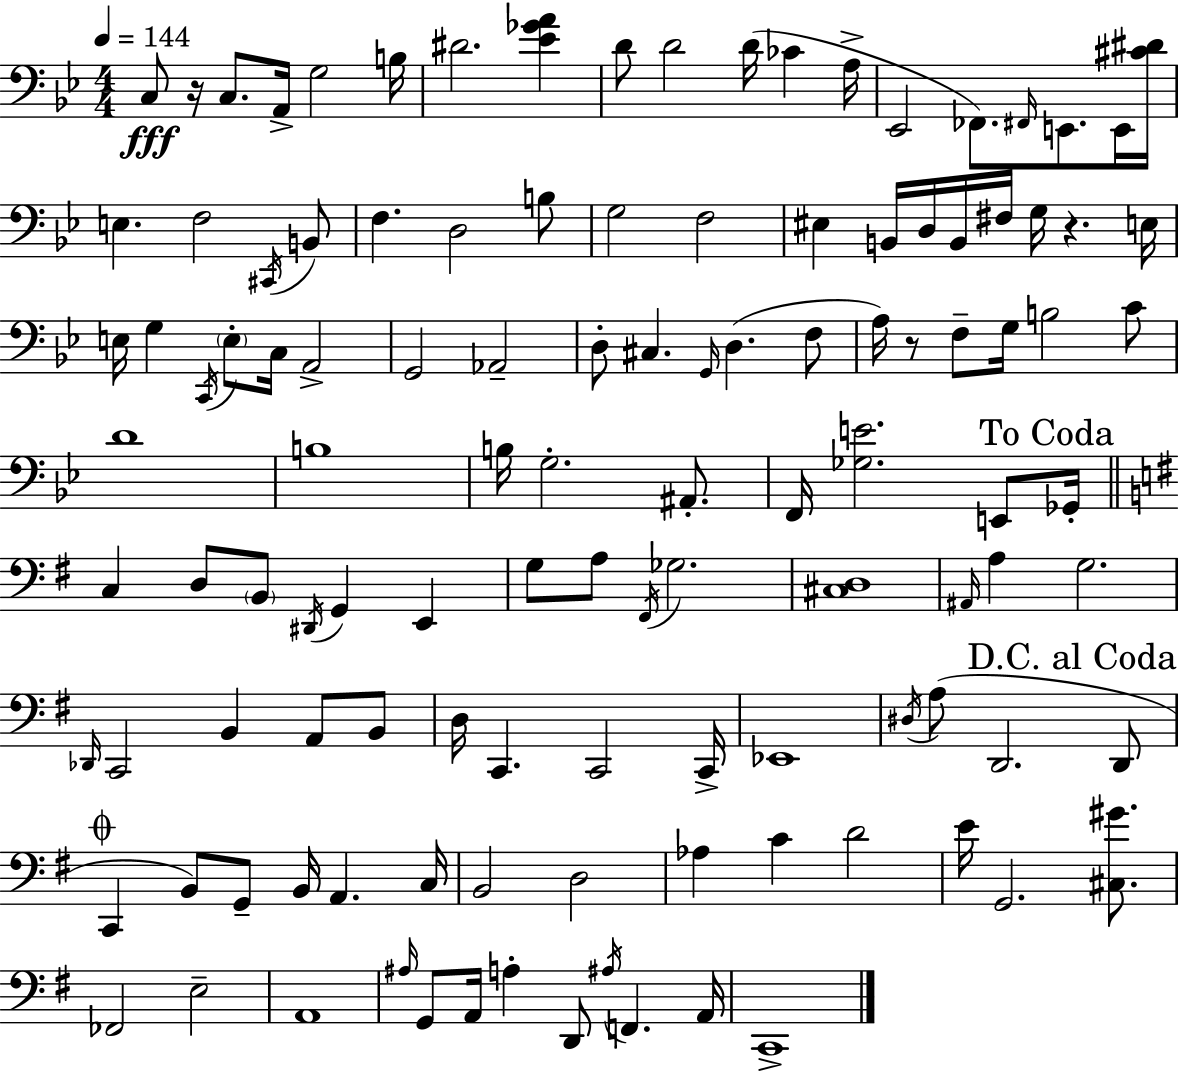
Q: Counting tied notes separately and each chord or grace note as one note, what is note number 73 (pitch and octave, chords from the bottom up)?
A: A#2